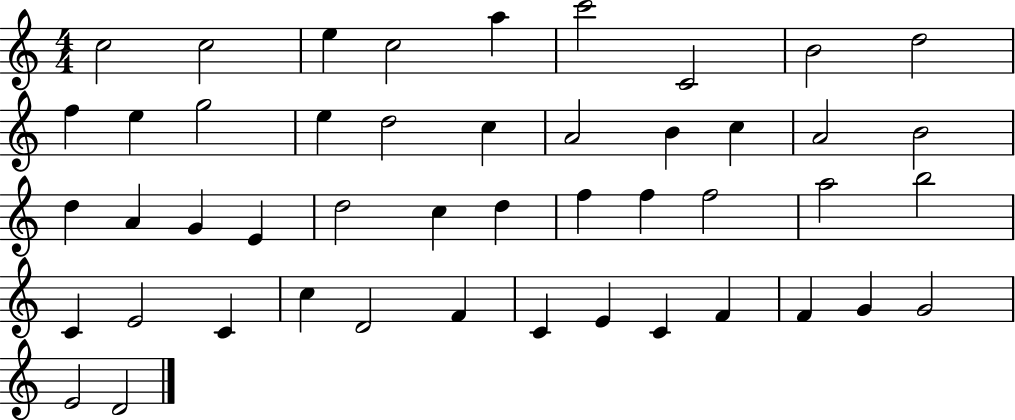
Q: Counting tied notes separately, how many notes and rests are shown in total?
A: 47